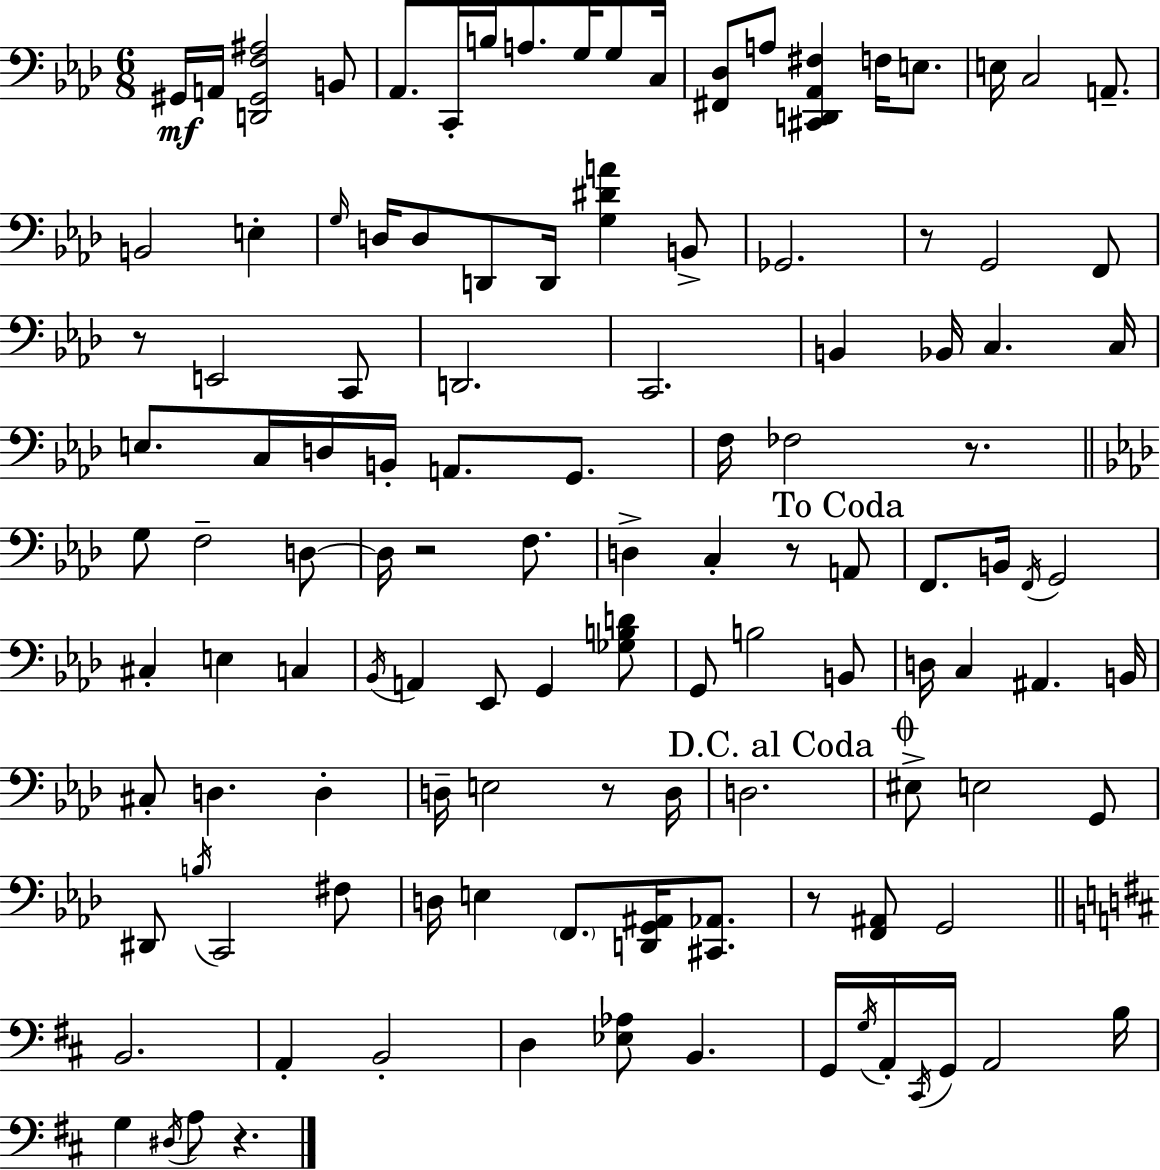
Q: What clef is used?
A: bass